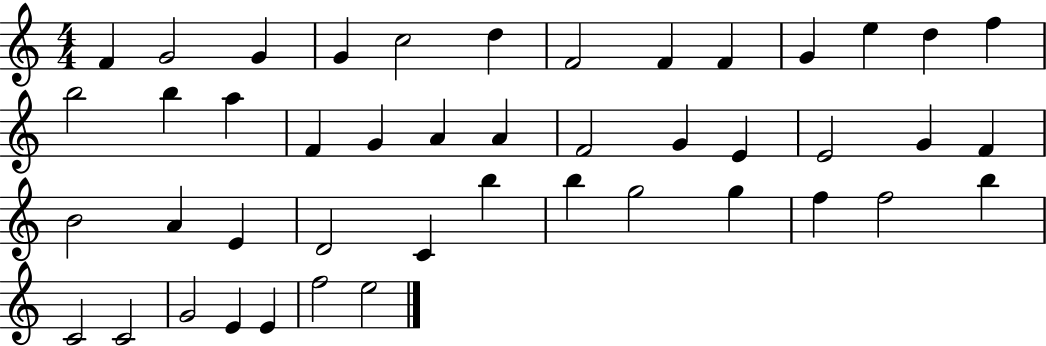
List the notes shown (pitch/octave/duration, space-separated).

F4/q G4/h G4/q G4/q C5/h D5/q F4/h F4/q F4/q G4/q E5/q D5/q F5/q B5/h B5/q A5/q F4/q G4/q A4/q A4/q F4/h G4/q E4/q E4/h G4/q F4/q B4/h A4/q E4/q D4/h C4/q B5/q B5/q G5/h G5/q F5/q F5/h B5/q C4/h C4/h G4/h E4/q E4/q F5/h E5/h